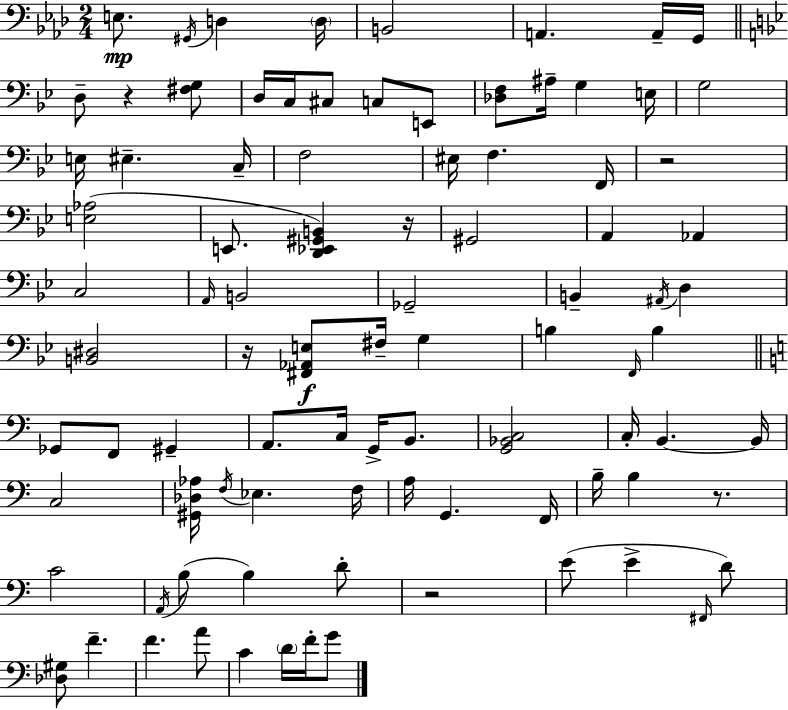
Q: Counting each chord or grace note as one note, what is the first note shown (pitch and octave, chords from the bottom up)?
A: E3